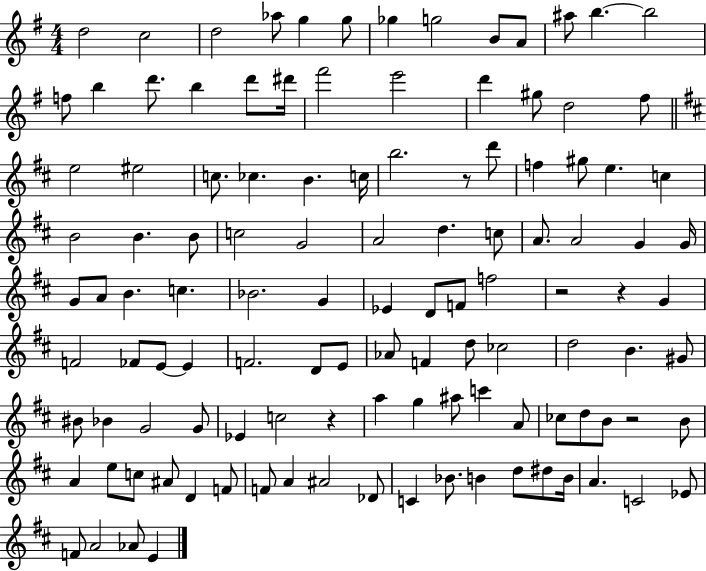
X:1
T:
M:4/4
L:1/8
K:G
d4 c4 | d4 _a g2 g | _g2 =g4 B A | ^a b3- b4 |
=f b2 d'3/2 b2 d' ^d'/2 | f'4 e'4 | d'2 ^g d4 f ||
K:D
e4 ^e4 | =c3/2 _c3 B3 =c/2 | b6 z d' | =f2 ^g e3 =c2 |
B4 B3 B | =c4 G4 | A4 d3 =c | A3/2 A4 G2 G/2 |
G A B3 =c3 | _B6 G2 | _E2 D =F =f4 | z4 z2 G2 |
=F4 _F E- E2 | =F6 D E | _A =F2 d _c4 | d4 B3 ^G |
^B _B2 G4 G | _E2 =c4 z2 | a2 g2 ^a =c'2 =A | _c d B z4 B |
A2 e =c ^A D2 =F | =F A2 ^A4 _D | =C2 _B3/2 =B2 d ^d =B/2 | A3 =C4 _E |
=F A4 _A E2 |]